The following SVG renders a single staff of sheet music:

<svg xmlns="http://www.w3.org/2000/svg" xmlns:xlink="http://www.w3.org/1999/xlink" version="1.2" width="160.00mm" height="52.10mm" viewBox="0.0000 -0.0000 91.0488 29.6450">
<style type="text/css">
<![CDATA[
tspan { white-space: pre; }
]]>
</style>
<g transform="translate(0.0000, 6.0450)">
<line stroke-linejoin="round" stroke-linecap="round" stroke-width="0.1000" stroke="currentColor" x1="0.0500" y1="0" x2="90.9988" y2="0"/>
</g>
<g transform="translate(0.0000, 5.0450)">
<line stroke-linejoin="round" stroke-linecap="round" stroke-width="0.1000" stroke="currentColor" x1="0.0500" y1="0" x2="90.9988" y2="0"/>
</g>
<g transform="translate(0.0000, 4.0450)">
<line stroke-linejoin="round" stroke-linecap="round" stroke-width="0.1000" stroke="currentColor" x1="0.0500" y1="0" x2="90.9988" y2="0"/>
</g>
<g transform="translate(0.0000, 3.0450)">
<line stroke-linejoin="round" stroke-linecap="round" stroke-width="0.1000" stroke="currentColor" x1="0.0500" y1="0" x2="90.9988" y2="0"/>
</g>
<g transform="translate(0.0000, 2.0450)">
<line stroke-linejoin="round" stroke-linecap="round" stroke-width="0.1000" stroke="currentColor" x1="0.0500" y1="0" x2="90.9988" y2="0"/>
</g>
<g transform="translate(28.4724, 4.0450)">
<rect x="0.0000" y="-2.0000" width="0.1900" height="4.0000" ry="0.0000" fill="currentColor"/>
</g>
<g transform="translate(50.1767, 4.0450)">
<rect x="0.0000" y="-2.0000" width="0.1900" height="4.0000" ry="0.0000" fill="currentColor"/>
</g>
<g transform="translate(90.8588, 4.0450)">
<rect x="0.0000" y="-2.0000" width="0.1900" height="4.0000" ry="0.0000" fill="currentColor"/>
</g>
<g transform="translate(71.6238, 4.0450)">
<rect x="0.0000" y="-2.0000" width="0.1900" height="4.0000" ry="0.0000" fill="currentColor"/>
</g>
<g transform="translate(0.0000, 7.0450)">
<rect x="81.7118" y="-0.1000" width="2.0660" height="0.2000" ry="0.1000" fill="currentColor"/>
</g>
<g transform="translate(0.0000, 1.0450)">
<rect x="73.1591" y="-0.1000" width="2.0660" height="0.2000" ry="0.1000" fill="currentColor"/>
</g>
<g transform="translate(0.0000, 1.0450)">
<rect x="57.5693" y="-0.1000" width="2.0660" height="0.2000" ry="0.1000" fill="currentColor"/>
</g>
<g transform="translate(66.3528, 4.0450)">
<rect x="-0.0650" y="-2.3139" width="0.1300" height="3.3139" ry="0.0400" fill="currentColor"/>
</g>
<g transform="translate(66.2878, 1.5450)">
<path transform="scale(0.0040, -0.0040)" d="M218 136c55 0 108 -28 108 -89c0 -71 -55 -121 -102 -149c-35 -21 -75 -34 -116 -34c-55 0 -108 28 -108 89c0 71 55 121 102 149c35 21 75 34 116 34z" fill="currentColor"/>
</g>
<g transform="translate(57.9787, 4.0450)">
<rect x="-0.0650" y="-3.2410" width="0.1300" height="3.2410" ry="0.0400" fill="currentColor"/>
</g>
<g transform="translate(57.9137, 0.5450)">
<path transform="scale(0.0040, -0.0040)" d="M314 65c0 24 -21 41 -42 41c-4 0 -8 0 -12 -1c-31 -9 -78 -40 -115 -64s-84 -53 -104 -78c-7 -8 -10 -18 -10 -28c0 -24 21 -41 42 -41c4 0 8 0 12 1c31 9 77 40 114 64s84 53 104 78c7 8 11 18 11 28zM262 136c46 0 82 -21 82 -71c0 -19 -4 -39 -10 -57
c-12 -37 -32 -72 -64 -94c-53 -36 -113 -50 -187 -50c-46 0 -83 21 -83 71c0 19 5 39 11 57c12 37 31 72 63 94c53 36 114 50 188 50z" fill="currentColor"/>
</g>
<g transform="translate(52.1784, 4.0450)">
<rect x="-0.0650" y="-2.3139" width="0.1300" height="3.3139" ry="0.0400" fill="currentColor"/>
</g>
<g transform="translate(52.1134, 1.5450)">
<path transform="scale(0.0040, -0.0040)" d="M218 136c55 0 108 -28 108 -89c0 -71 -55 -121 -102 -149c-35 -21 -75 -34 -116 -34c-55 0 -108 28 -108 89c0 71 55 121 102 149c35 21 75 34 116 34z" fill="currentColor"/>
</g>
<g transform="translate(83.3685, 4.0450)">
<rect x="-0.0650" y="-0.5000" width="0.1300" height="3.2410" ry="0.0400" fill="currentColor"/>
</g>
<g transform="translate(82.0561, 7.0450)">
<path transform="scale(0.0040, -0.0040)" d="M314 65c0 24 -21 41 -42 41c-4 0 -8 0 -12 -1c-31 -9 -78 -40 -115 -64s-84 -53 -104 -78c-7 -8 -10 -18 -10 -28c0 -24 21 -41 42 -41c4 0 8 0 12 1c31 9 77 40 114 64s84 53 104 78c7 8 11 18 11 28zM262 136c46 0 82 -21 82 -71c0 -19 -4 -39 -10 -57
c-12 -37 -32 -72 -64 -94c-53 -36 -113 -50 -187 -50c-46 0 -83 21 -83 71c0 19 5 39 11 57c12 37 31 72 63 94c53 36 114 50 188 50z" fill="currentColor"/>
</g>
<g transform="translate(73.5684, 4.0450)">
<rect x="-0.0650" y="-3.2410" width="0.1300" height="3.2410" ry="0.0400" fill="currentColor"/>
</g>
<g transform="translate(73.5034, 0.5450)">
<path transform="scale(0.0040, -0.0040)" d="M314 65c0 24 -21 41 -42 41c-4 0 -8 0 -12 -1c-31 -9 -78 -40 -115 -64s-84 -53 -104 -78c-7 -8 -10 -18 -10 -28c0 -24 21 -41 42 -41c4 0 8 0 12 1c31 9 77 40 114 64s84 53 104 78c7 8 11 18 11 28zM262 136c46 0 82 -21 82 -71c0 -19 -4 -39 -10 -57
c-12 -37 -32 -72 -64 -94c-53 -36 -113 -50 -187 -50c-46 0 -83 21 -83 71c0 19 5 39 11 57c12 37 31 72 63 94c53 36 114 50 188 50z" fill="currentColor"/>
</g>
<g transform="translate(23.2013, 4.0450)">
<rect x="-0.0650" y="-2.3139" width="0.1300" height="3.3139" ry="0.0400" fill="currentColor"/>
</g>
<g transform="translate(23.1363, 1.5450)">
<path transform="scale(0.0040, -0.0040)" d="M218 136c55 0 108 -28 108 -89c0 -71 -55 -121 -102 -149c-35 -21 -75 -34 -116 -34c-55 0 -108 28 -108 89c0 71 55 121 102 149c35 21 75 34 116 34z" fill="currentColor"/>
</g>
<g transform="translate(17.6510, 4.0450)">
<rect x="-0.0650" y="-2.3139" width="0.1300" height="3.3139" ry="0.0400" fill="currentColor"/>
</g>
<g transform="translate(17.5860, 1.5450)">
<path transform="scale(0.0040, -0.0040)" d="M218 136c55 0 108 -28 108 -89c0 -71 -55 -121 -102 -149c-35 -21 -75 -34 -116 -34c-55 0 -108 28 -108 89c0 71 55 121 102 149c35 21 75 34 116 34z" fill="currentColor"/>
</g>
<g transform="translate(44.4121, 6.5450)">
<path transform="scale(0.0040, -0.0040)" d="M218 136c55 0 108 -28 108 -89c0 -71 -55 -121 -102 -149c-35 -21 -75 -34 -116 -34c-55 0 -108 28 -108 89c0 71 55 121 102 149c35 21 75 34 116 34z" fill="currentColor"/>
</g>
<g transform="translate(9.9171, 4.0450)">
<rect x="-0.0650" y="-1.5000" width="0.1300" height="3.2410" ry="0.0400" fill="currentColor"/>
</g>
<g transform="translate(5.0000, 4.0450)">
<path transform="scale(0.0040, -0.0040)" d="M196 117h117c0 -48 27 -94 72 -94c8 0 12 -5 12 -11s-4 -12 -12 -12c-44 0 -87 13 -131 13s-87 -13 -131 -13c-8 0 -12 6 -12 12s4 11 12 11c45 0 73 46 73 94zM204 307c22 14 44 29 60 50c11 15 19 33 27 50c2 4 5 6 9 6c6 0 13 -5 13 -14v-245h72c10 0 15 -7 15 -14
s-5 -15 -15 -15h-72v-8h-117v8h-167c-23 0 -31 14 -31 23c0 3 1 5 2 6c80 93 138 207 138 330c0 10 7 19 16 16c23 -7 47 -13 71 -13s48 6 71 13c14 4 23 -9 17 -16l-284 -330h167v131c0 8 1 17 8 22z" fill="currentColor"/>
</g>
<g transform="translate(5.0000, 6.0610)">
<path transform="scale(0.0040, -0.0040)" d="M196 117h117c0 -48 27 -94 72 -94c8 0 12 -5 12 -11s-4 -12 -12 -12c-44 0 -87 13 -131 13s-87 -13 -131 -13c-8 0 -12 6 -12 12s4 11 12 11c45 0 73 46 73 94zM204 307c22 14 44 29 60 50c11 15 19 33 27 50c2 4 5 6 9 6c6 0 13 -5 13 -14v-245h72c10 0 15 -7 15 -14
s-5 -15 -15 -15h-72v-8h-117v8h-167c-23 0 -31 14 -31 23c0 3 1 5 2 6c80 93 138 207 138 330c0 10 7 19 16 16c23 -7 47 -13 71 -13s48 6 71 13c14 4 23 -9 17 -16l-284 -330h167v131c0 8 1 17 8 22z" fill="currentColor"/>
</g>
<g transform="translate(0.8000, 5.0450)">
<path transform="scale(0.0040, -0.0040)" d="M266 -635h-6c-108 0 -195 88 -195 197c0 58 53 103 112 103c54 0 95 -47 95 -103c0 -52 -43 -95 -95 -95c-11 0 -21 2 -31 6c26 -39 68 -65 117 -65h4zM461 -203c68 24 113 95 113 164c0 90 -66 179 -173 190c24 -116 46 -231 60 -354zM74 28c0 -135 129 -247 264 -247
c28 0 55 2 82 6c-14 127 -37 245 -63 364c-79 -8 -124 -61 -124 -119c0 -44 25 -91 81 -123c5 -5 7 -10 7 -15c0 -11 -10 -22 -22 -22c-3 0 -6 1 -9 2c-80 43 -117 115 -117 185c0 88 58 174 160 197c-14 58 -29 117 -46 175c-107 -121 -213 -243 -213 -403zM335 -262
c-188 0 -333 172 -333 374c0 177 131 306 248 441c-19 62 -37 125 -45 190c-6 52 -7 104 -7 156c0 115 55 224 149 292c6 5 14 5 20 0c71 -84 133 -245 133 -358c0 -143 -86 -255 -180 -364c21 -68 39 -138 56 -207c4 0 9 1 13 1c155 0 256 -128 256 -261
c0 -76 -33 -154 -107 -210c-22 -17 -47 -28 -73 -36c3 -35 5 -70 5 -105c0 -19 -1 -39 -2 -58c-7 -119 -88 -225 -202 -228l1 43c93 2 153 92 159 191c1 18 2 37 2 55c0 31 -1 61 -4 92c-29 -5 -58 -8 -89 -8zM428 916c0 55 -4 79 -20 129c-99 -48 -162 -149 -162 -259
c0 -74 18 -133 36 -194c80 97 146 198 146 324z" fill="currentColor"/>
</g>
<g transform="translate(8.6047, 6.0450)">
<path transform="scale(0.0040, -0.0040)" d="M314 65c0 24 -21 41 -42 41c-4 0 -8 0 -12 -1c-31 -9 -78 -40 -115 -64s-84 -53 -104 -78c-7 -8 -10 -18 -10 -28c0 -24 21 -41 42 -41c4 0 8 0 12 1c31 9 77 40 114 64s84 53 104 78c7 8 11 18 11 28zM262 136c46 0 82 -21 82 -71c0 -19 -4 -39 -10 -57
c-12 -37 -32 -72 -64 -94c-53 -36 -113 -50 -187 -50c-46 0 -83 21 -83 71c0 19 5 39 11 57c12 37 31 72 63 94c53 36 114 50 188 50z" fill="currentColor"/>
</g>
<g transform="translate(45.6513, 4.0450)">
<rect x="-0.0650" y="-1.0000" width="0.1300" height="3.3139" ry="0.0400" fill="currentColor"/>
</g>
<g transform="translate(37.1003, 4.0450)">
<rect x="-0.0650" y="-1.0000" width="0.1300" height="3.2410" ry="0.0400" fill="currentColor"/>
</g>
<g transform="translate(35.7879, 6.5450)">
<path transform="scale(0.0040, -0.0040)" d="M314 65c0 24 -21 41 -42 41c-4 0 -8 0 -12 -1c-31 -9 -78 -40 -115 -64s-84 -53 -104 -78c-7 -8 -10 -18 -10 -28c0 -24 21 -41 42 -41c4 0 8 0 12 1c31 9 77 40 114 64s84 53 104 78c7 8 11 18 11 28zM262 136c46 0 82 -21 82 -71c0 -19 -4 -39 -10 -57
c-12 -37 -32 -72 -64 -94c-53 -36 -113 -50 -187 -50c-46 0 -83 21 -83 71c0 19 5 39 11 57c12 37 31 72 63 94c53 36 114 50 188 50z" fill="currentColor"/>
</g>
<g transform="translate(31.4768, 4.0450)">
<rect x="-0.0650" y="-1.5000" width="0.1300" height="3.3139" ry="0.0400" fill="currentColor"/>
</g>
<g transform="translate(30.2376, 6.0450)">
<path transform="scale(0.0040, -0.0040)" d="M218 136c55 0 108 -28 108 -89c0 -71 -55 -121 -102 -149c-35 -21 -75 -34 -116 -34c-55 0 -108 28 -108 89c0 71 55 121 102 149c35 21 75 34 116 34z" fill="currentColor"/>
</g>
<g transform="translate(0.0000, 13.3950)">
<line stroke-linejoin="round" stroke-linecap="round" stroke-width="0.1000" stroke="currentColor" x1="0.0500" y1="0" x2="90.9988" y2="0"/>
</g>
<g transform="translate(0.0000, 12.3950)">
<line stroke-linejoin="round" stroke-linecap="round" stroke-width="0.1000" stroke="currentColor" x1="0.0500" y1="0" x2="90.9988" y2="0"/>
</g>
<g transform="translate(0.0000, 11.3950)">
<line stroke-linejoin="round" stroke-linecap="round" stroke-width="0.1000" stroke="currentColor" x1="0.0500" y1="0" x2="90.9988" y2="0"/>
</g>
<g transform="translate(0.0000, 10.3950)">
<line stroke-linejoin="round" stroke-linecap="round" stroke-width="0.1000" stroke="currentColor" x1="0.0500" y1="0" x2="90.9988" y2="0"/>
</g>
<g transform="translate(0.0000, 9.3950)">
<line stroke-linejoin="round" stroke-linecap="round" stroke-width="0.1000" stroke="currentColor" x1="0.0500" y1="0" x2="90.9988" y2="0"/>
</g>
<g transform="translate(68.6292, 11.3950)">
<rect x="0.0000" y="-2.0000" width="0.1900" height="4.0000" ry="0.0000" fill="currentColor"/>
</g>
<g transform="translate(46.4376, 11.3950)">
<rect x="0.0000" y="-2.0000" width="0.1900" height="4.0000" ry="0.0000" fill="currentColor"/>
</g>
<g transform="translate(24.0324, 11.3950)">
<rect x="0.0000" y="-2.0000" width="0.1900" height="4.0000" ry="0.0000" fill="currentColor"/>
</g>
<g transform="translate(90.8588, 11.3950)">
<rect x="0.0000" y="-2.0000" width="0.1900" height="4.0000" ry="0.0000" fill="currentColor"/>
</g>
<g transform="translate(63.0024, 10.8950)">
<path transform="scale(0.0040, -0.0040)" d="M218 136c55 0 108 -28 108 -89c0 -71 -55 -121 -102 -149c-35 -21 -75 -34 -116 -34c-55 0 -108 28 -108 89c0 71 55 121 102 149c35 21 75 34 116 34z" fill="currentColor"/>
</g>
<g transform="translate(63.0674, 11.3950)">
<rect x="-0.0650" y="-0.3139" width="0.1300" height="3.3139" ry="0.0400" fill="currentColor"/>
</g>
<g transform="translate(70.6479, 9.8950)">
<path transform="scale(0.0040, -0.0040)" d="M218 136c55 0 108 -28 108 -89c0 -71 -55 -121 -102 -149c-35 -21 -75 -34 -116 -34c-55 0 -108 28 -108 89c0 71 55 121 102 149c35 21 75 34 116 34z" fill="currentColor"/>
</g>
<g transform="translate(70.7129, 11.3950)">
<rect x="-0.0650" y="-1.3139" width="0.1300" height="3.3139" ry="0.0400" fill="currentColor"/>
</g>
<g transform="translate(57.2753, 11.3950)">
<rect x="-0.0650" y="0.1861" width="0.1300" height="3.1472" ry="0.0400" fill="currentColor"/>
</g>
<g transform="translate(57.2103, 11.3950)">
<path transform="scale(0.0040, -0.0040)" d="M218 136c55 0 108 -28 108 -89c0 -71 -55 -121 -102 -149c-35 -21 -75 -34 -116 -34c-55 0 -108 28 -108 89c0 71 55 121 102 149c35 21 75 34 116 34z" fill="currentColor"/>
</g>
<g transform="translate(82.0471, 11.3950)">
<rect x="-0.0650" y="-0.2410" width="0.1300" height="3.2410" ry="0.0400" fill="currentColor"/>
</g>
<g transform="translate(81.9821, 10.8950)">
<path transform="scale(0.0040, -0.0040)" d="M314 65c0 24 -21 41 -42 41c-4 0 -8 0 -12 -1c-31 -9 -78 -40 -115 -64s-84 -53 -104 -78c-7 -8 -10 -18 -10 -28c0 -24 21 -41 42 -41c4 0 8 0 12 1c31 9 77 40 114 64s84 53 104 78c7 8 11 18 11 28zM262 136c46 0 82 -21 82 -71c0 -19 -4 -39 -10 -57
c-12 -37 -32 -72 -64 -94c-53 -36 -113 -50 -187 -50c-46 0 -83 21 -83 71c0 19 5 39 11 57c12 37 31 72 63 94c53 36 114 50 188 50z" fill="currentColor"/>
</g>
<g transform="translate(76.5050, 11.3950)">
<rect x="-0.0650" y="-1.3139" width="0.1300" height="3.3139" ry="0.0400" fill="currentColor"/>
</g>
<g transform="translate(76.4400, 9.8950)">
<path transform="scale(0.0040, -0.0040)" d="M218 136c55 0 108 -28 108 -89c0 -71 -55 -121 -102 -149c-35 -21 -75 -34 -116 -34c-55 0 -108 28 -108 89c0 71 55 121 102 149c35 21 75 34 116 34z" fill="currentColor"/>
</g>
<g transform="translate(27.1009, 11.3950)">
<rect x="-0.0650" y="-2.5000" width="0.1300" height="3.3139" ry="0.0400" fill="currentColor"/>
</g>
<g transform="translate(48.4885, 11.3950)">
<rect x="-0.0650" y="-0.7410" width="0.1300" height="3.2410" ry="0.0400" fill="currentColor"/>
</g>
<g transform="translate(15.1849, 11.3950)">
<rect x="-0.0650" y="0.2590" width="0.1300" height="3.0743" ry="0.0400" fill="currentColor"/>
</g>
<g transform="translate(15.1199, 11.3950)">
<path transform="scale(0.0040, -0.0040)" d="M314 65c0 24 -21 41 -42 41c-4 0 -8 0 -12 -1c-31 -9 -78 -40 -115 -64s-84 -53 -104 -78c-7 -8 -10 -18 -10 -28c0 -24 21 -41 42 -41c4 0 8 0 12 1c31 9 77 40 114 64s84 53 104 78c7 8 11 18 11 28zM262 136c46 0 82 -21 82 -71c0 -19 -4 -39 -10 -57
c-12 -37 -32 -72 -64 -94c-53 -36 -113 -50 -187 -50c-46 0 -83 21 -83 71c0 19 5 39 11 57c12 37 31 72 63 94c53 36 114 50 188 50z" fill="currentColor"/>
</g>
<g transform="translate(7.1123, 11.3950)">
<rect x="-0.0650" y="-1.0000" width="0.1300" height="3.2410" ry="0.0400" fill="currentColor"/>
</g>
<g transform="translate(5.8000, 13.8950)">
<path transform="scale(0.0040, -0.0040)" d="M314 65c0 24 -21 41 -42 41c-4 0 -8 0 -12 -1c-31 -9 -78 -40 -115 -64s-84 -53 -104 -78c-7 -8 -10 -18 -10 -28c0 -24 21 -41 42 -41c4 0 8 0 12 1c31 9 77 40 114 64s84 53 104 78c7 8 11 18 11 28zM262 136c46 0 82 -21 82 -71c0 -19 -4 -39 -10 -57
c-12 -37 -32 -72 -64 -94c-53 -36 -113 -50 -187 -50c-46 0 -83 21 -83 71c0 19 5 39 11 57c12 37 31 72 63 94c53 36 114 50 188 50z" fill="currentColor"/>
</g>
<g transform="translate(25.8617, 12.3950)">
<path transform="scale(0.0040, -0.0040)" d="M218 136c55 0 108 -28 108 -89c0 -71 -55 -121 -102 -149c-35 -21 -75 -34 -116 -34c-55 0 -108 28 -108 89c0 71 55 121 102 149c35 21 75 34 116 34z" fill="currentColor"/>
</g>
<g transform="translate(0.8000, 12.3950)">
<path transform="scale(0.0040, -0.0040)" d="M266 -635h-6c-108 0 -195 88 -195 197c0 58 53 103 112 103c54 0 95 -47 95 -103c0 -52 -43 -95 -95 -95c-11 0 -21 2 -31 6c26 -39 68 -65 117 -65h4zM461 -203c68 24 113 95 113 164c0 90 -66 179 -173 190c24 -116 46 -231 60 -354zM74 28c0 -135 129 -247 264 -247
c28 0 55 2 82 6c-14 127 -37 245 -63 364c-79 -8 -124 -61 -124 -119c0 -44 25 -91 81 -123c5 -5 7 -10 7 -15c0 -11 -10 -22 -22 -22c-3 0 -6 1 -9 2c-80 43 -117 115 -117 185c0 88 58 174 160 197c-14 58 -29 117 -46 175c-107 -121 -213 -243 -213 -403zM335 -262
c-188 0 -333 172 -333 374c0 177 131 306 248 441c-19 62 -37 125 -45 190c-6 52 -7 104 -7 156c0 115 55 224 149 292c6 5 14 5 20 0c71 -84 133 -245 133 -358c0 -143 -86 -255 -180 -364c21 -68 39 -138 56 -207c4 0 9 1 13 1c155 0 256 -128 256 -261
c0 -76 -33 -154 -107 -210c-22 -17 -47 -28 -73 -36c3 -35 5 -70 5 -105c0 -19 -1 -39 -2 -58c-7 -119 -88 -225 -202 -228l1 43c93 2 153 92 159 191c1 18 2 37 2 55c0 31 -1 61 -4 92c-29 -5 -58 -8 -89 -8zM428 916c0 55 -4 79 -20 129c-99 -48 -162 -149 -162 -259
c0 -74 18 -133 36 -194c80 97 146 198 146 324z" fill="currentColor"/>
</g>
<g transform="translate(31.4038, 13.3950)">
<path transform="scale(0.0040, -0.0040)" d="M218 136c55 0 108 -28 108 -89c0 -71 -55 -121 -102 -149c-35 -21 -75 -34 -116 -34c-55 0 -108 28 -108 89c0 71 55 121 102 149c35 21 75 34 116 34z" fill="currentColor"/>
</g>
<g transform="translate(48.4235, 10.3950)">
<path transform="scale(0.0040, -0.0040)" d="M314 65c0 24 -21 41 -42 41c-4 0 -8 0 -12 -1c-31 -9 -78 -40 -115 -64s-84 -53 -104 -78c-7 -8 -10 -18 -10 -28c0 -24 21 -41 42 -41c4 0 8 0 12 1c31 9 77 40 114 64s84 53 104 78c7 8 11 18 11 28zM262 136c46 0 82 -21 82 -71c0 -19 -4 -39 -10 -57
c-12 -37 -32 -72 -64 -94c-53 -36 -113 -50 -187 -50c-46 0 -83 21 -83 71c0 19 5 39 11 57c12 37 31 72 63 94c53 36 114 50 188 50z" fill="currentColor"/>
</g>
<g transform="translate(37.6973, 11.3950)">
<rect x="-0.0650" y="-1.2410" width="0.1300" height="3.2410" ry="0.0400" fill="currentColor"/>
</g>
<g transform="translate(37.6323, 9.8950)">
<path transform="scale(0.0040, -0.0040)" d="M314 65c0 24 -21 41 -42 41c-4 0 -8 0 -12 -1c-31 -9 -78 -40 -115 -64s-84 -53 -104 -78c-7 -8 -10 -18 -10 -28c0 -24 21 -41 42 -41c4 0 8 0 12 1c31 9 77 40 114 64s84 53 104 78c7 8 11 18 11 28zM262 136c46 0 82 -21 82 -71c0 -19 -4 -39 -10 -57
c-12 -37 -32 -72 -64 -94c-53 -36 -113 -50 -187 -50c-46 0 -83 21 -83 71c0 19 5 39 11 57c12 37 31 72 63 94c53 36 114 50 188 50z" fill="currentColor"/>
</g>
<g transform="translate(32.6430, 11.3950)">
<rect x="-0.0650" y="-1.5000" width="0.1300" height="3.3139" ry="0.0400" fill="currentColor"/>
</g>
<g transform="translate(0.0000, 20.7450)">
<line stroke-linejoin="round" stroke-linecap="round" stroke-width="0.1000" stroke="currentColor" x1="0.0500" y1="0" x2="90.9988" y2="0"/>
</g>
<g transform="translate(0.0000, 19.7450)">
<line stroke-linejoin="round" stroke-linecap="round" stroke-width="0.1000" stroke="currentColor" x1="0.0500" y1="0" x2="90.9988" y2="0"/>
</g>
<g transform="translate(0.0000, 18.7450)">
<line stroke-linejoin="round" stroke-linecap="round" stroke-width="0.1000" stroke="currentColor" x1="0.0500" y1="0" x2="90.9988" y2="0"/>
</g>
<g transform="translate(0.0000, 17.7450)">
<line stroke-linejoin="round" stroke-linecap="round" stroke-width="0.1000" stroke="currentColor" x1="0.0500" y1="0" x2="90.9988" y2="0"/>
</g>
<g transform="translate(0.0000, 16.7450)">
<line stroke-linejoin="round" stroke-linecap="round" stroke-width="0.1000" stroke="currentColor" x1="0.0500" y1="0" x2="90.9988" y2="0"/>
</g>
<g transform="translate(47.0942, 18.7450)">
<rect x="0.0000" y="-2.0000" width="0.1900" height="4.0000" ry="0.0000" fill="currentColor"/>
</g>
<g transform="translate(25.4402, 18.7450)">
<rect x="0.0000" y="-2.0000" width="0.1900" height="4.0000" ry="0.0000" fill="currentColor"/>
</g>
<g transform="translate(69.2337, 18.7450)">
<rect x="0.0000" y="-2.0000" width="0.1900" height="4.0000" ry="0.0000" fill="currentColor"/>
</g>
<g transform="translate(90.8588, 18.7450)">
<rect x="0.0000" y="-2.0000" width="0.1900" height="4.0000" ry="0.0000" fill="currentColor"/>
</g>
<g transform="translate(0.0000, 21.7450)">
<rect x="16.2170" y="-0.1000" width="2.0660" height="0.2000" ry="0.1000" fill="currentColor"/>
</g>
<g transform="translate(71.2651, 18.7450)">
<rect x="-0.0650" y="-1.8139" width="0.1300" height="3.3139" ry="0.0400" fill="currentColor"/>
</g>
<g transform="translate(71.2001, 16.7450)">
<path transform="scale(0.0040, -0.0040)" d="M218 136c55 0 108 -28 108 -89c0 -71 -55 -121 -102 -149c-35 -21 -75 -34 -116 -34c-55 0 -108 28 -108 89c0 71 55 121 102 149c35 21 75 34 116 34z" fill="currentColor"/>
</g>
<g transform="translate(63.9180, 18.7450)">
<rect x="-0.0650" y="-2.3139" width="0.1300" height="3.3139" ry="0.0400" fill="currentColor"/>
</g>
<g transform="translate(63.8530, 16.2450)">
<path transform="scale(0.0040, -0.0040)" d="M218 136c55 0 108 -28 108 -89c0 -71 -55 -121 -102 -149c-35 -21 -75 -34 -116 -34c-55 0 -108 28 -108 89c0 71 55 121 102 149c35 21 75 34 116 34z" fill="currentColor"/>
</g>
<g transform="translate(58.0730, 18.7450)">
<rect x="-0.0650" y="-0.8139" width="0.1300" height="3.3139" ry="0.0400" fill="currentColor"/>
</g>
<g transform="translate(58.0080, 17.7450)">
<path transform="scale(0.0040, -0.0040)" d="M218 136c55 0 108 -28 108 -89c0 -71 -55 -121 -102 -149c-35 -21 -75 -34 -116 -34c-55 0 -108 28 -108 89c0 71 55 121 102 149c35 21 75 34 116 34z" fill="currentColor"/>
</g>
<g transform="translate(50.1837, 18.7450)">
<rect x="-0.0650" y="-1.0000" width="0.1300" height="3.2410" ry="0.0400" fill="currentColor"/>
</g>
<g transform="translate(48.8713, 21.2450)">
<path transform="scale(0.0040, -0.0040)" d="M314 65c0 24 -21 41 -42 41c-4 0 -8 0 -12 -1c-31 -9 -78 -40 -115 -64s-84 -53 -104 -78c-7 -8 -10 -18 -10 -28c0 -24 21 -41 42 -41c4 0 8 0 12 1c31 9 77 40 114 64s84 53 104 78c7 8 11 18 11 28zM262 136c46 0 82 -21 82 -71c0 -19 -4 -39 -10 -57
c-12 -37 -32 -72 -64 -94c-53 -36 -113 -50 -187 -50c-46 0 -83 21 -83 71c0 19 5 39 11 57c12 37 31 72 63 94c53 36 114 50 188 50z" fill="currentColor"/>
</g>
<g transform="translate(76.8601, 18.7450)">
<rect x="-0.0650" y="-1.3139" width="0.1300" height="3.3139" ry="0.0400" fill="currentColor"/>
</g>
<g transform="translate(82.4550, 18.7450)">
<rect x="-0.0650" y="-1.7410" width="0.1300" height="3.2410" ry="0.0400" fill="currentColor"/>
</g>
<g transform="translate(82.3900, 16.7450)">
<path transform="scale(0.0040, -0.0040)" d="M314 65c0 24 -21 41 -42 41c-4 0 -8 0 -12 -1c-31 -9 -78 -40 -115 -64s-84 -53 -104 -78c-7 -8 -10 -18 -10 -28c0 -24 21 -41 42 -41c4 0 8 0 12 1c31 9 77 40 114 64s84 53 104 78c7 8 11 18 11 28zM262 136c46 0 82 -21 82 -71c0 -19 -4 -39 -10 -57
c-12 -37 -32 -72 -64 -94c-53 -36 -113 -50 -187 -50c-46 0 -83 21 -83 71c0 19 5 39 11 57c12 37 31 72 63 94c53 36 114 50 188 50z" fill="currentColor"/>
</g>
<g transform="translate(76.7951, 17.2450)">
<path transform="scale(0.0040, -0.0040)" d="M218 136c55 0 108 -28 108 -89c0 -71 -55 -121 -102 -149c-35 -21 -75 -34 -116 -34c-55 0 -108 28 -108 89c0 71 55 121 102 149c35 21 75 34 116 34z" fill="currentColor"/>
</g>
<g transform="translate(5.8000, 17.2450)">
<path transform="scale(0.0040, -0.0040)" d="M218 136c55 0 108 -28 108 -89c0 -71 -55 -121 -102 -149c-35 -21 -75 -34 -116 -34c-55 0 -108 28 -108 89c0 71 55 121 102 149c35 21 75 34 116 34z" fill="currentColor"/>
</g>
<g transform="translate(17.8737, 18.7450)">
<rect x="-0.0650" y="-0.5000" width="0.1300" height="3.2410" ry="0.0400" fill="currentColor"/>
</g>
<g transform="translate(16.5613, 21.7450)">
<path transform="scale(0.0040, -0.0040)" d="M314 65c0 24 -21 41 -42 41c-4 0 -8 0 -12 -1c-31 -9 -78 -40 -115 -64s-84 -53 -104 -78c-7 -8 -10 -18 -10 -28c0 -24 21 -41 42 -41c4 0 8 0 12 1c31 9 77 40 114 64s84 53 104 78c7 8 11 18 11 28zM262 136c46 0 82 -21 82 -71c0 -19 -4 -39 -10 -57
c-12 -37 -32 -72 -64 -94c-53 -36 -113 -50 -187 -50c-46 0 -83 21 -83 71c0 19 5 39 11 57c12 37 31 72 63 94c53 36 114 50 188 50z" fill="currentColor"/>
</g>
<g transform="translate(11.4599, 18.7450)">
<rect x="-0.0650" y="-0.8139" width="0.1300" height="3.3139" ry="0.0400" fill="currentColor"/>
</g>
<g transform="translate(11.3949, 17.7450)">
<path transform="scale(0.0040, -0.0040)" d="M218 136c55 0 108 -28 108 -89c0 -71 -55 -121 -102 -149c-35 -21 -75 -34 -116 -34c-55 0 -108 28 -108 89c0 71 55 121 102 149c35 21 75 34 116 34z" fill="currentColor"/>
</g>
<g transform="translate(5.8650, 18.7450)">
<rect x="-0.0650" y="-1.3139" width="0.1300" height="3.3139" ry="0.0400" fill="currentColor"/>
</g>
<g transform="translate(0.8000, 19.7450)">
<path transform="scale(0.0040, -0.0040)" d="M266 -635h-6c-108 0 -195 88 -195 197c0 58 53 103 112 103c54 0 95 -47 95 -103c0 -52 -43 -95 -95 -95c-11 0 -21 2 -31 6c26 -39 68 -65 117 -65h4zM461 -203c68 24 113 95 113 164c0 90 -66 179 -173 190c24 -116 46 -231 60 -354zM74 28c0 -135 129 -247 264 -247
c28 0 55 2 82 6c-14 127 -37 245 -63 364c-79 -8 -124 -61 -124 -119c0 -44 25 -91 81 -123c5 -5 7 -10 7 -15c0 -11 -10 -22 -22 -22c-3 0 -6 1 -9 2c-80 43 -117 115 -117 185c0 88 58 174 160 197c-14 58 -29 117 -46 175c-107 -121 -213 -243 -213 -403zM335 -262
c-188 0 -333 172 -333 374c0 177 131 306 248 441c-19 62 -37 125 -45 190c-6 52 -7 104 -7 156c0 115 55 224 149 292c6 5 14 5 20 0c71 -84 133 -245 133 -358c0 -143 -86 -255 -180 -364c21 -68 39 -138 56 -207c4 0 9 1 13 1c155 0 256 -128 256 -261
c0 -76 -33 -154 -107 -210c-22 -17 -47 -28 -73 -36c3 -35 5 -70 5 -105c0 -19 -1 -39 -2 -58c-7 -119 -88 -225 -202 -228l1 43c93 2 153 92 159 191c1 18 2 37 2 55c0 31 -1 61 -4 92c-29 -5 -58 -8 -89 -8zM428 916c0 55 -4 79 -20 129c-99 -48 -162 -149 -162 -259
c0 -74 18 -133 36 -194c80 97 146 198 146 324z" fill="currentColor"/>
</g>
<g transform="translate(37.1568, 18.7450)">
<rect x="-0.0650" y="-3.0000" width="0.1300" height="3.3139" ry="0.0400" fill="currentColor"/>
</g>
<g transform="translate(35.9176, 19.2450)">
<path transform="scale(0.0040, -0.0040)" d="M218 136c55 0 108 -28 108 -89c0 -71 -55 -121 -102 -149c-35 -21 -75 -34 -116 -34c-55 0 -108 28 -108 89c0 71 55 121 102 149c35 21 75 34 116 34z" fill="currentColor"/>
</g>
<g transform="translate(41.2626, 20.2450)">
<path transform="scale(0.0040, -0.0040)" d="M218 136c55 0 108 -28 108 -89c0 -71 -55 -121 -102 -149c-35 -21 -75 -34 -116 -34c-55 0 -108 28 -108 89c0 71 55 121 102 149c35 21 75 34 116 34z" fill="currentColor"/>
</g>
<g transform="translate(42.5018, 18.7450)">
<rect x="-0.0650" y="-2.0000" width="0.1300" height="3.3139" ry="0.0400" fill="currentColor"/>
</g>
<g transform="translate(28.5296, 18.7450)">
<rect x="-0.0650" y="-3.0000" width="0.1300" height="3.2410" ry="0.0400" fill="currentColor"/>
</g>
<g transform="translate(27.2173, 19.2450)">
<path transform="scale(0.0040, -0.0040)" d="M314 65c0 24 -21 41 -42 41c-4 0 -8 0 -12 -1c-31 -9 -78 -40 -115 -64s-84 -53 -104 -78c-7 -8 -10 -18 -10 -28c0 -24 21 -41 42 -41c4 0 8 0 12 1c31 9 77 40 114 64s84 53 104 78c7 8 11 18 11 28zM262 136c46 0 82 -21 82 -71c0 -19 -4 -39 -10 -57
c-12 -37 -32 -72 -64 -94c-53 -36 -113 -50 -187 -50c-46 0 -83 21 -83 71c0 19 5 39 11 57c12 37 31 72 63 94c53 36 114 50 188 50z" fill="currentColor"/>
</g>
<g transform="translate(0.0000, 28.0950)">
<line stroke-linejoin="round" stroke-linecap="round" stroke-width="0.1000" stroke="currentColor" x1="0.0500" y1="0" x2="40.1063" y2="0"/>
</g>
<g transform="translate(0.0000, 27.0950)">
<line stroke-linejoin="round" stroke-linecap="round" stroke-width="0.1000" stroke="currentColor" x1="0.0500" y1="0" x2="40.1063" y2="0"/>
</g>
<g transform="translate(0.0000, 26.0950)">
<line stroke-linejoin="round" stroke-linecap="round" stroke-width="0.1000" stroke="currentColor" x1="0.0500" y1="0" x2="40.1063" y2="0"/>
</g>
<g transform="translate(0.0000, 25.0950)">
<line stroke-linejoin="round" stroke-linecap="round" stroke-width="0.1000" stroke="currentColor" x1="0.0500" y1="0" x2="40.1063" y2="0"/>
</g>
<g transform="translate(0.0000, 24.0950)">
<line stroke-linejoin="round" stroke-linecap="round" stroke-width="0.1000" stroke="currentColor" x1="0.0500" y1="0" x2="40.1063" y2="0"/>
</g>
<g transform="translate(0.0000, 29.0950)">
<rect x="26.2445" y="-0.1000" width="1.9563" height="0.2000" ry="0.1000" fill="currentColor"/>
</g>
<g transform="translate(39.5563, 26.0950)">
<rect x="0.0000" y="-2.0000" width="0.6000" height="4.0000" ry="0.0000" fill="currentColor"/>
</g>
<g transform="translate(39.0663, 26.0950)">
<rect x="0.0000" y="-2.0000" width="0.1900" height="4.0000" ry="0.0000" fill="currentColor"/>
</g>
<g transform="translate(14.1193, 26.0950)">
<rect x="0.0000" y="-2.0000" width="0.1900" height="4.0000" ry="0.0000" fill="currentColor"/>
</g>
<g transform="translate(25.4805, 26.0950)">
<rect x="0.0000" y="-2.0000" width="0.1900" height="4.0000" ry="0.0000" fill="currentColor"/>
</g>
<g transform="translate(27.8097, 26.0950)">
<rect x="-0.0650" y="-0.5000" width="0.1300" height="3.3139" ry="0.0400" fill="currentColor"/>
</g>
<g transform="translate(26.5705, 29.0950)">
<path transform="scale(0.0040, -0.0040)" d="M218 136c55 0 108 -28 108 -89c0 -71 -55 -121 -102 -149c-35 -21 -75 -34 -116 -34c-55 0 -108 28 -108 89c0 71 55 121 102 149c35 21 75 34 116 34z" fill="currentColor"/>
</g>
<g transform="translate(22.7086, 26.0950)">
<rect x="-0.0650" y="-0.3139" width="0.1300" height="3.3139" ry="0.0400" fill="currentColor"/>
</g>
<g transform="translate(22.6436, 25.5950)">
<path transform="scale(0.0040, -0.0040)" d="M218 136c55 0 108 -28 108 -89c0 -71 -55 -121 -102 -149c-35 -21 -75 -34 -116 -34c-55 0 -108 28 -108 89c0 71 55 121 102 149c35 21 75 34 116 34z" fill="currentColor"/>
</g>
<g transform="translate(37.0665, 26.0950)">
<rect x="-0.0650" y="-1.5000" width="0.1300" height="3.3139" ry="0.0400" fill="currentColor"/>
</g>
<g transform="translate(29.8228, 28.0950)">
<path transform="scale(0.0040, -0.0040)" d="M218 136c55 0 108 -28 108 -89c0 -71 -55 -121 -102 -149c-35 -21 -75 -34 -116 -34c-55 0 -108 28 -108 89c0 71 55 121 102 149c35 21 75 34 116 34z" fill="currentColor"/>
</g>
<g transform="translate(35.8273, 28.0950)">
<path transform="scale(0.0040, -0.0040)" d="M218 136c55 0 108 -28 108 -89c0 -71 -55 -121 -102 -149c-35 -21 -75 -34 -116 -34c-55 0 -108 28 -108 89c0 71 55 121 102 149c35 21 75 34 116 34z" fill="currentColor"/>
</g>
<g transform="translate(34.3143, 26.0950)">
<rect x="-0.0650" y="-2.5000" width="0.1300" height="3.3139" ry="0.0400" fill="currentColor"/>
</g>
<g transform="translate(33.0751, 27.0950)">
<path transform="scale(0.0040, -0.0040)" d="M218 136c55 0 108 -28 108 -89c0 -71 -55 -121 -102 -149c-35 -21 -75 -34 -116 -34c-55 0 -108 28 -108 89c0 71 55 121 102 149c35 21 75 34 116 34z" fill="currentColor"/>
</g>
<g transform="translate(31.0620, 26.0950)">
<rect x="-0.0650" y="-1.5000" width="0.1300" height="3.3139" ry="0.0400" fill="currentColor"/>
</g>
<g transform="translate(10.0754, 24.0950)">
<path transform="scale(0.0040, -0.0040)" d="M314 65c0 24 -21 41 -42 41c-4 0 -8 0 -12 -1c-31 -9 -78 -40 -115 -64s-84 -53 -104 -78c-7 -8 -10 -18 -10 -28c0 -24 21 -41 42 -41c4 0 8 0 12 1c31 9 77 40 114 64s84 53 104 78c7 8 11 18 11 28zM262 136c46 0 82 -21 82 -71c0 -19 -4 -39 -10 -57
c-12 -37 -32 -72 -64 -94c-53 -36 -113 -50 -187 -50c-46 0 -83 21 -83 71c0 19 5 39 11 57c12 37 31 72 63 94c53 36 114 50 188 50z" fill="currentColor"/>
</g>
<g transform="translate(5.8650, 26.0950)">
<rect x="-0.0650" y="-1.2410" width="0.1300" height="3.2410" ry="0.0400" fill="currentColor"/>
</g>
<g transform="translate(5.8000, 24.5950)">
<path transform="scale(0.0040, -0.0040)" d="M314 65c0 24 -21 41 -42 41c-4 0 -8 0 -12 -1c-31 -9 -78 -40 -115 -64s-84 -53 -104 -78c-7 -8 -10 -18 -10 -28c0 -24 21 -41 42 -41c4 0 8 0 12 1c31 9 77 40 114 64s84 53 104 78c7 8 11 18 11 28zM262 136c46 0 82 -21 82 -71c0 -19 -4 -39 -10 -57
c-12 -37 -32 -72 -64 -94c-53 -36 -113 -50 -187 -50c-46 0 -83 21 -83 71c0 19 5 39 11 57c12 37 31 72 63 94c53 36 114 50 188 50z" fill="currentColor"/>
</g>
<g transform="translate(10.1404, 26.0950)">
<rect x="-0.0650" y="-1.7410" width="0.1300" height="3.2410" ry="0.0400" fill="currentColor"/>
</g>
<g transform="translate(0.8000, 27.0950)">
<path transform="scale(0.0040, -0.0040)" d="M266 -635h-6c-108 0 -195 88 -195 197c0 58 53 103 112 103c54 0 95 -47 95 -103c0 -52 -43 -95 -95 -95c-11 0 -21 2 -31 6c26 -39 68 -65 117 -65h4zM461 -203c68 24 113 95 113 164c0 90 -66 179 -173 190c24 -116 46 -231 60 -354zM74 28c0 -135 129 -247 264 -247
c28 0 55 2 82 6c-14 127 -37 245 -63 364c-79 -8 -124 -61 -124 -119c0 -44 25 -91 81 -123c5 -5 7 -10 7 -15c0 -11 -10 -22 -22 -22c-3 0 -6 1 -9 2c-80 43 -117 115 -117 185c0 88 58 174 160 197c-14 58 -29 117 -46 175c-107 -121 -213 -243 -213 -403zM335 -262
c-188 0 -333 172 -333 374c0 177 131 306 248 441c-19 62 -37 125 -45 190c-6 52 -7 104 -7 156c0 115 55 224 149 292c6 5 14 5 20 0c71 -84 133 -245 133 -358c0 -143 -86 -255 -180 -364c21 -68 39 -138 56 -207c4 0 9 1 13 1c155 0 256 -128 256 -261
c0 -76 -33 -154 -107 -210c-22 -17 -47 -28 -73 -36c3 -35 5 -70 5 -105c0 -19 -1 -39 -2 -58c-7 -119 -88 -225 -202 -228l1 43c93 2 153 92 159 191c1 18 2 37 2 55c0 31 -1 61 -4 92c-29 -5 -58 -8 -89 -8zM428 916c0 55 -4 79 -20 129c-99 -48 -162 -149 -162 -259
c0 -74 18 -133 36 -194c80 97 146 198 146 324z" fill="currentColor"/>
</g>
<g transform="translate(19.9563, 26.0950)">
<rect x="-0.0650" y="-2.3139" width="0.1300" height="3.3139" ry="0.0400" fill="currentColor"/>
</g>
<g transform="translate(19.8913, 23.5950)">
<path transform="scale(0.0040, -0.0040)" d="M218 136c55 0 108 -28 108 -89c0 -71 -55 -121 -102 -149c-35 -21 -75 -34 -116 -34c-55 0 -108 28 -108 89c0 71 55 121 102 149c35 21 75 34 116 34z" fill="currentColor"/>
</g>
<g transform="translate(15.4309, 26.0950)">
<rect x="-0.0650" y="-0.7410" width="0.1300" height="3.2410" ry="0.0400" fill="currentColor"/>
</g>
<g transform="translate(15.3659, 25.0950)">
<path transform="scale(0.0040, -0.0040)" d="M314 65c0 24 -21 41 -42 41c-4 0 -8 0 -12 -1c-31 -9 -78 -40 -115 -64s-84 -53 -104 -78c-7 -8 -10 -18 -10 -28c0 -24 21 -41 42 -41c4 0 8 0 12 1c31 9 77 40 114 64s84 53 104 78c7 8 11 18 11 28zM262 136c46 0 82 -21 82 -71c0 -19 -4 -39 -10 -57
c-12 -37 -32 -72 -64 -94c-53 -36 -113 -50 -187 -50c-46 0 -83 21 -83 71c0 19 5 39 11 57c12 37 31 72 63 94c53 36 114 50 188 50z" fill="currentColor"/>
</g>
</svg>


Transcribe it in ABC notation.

X:1
T:
M:4/4
L:1/8
K:C
E4 g2 g2 | E2 D4 D2 | g2 b4 g2 | b4 C4 |
D4 B4 | G2 E2 e4 | d4 B2 c2 | e2 e2 c4 |
e2 d2 C4 | A4 A2 F2 | D4 d2 g2 | f2 e2 f4 |
e4 f4 | d4 g2 c2 | C2 E2 G2 E2 |]